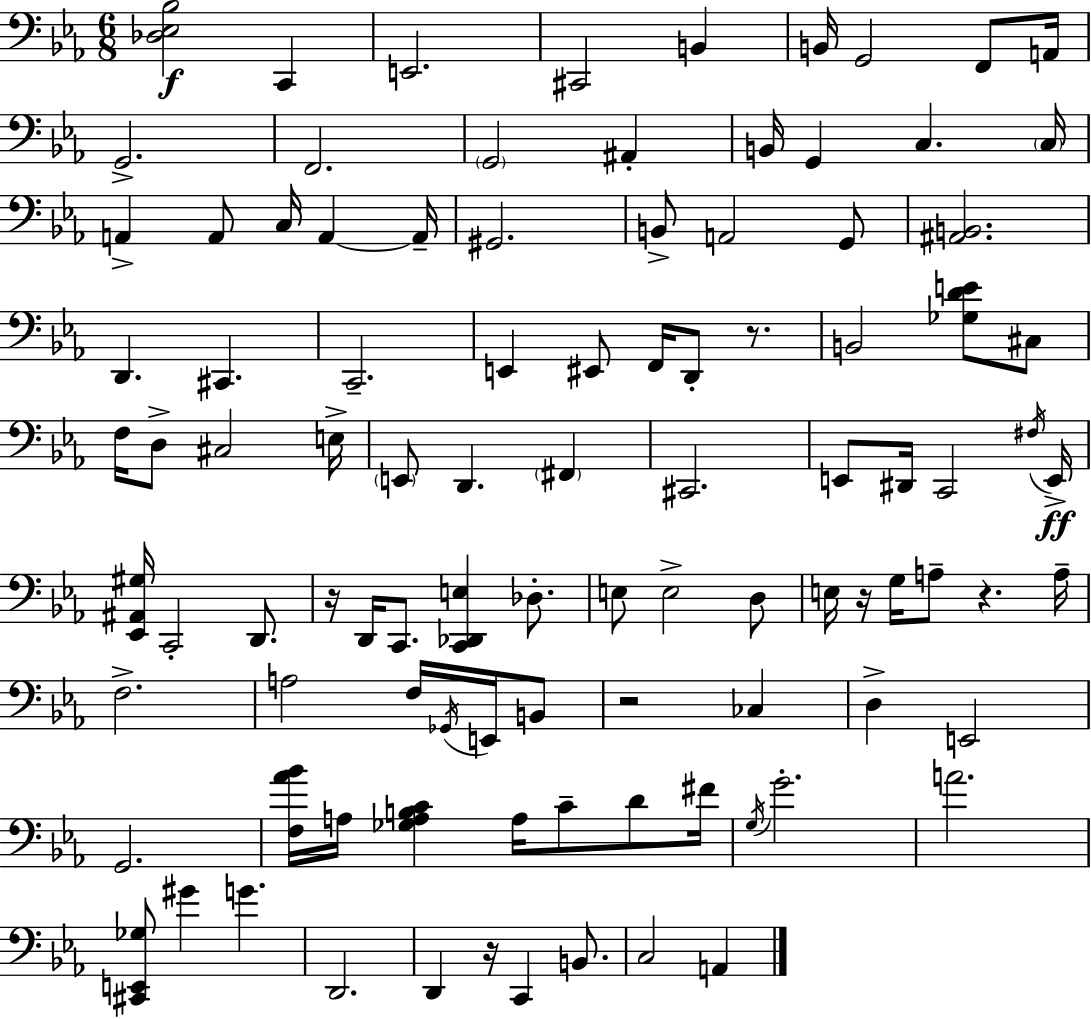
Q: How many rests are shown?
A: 6